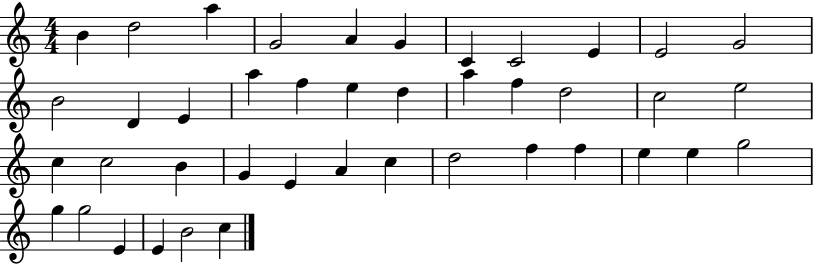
X:1
T:
M:4/4
L:1/8
K:C
B2 d4 a2 | G4 A2 G2 | C2 C4 E2 | E4 G4 |
B4 D2 E2 | a2 f2 e2 d2 | a2 f2 d4 | c4 e4 |
c2 c4 B2 | G2 E2 A2 c2 | d4 f2 f2 | e2 e2 g4 |
g2 g4 E2 | E2 B4 c2 |]